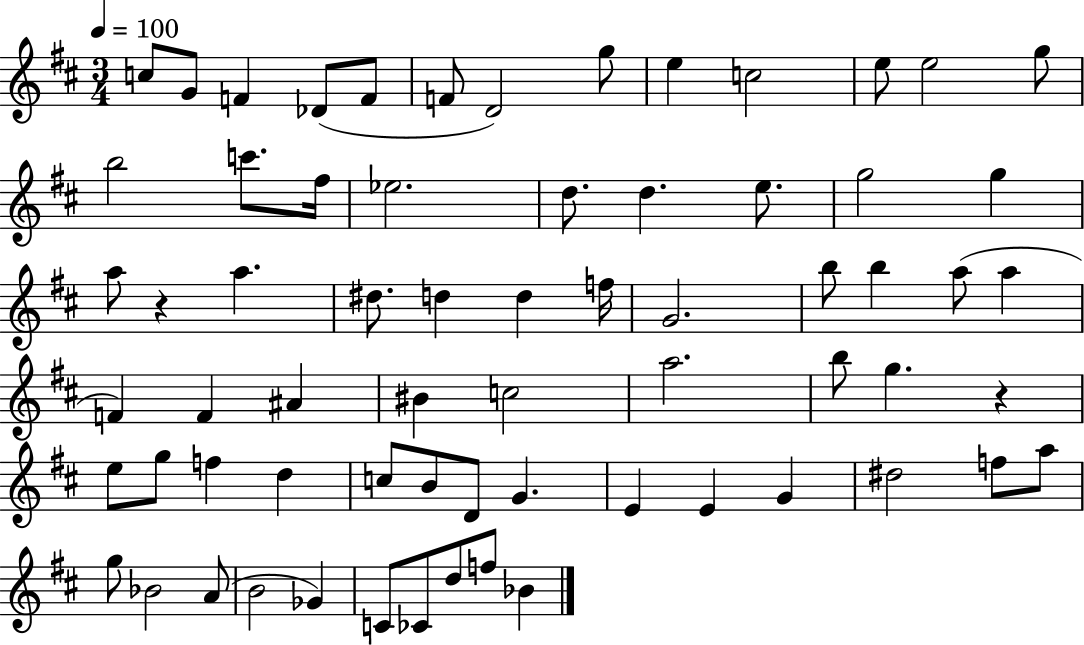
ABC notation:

X:1
T:
M:3/4
L:1/8
Q:1/4=100
K:D
=c G =F2 (_D =F | =F D4) g | e2 =c4 | e e4 g |
b4 =c'3/2 f/2 | _e6 | d3/2 d3 e3/2 | g4 g2 |
a z2 a3 | ^d3/2 =d2 =d2 =f/2 | G6 | b b2 (a a2 |
=F2) =F2 ^A2 | ^B2 =c4 | a6 | b g3 z2 |
e g =f2 d2 | =c B D G3 | E2 E2 G2 | ^d4 =f a |
g _B4 (A | B4 _G2) | =C _C d =f _B2 |]